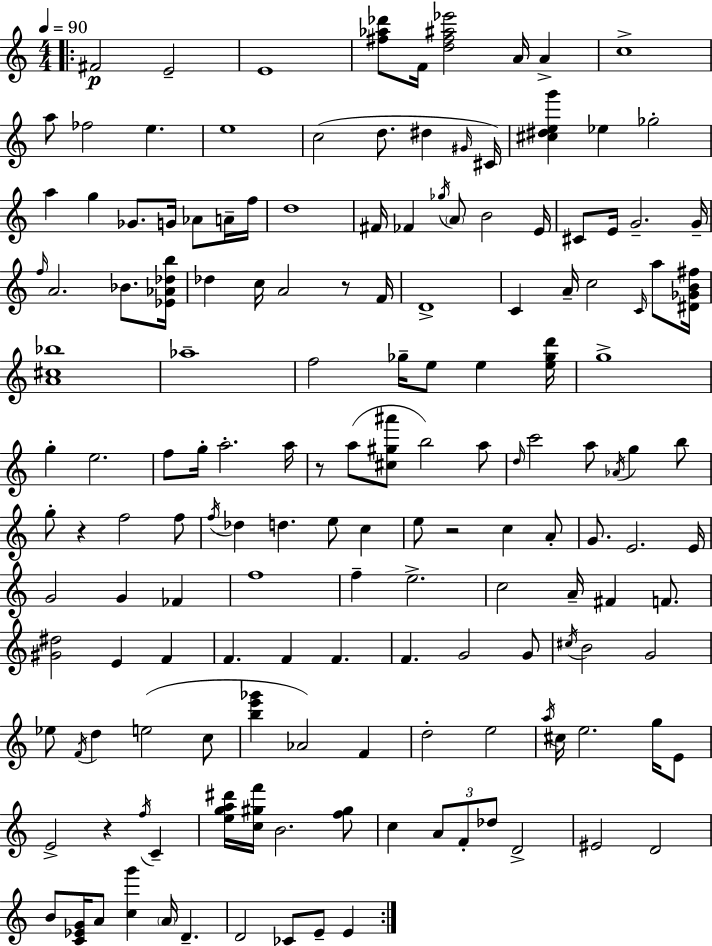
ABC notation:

X:1
T:
M:4/4
L:1/8
Q:1/4=90
K:Am
|: !p!^F4 !tenuto!E4 | E8 | [^f_a_d'] =F/2 [=d^f^a_e']4 =A/2 !accent!=A2 | !accent!c8 |
a _f4 e3 | e8 | (c4 d3/2 ^d2 {^G/2} ^C/2) | [^c^deg']2 _e2 ._g4 |
a2 g2 _G3/2 =G/2 _A !tenuto!=A/2 f/2 | d8 | ^F/2 _F2 {/_g/2} A B4 E/2 | ^C E/2 !tenuto!G6 !tenuto!G/2 |
{f/2} A6 _B3/2 [_E_A_d=b]/2 | _d2 c/2 A4 z F/2 | !accent!D8 | C2 !tenuto!A/2 c4 {C/2} a [^D_GB^f]/2 |
[A^c_b]8 | !tenuto!_a8 | f4 !tenuto!_g/2 e e2 [e_gd']/2 | !accent!g8 |
.g2 e6 | f .g/2 .a6 a/2 | z (a [^c^g^a'] b4) =a | {d/2} c'4 a {/_A/2} g2 b |
.g z2 f4 f | {/f/2} _d2 =d3 e c2 | e z4 c2 .A | G3/2 E6 E/2 |
G4 G2 _F2 | f8 | !tenuto!f2 !accent!e6 | c4 !tenuto!A/2 ^F2 =F3/2 |
[^G^d]4 E2 F2 | F3 F2 F3 | F3 G4 G | {/^c/2} B4 G4 |
_e {/F/2} d2 (=e4 c | [be'_g']2 _A4) F2 | .d4 e4 | {/a/2} ^c/2 e6 g/2 E |
!accent!E4 z2 {/f/2} !tenuto!C2 | [ega^d']/2 [c^gf']/2 B6 [f^g] | c2 (3A .F _d !accent!=D4 | ^E4 D4 |
B [C_EG]/2 A [cg']2 A/2 !tenuto!D3 | D4 _C !tenuto!E E2 :|